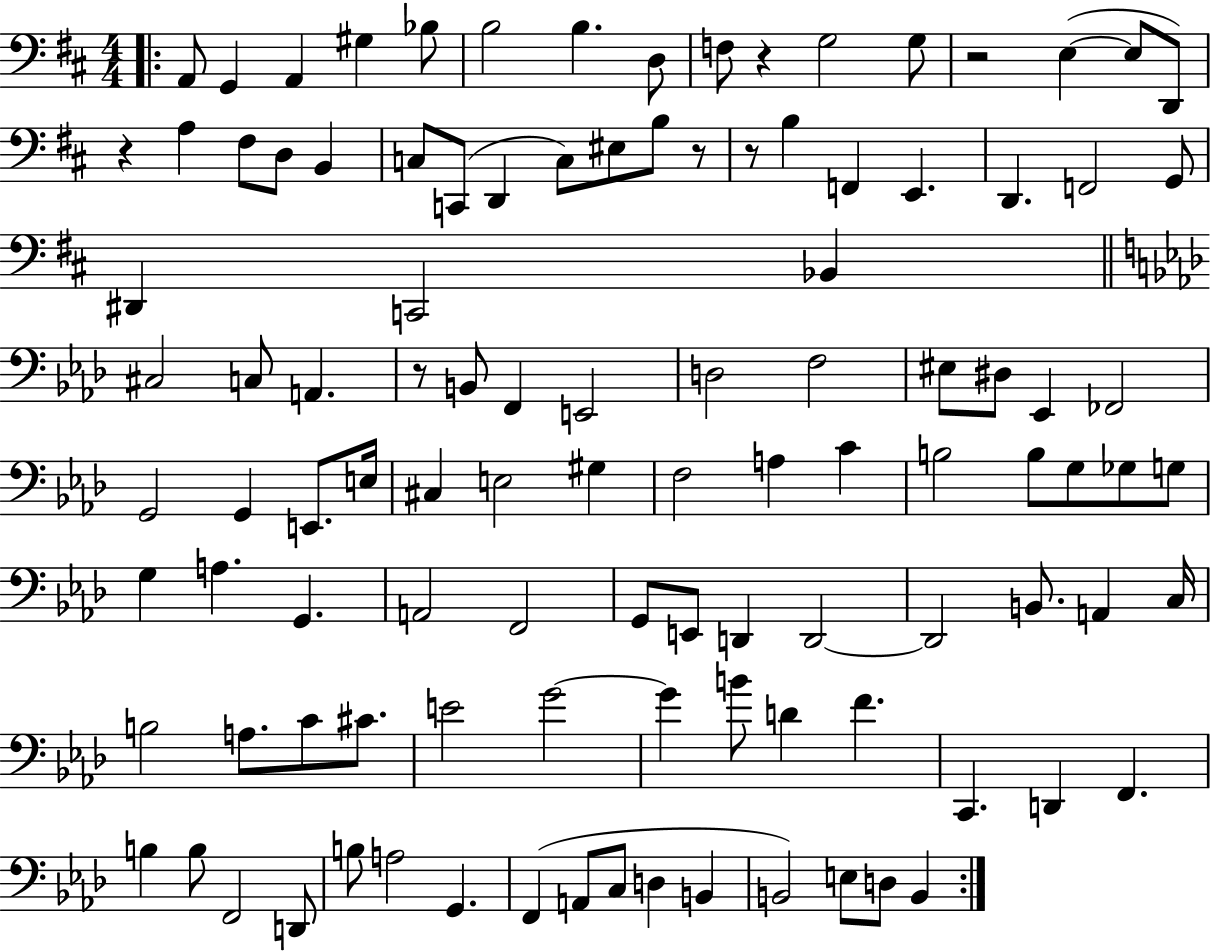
X:1
T:
M:4/4
L:1/8
K:D clef=bass
|: A,, G,,2 A,,2 ^G,2 _B, | B,4 B,3 D, | =F, z2 G,4 G, | z4 (E,2- E, D,,) |
z2 A,2 F, D, B,,2 | =C, (=C,, D,,2 =C,) ^E, B, z | z B,2 =F,,2 E,,3 | D,,3 =F,,4 G,, |
^D,,2 =C,,4 _B,,2 ||
K:Fm clef=bass
^C,4 =C, =A,,3 | z =B,, F,,2 =E,,4 | =D,4 F,4 | ^E, ^D, _E,,2 _F,,4 |
G,,4 G,,2 =E,,3/2 =E,/2 | ^C,2 =E,4 ^G,2 | F,4 =A,2 C2 | =B,4 =B, G, _G, =G, |
G,2 =A,3 G,,3 | =A,,4 F,,4 | G,, =E,, =D,,2 =D,,4- | =D,,4 =B,,3/2 =A,,2 C,/2 |
=B,4 =A,3/2 C ^C3/2 | =E4 G4- | G2 =B =D2 F3 | C,,3 =D,,2 F,,3 |
=B,2 =B, F,,4 =D,, | =B, =A,4 G,,3 | (F,,2 =A,, C, =D,2 =B,,2 | =B,,4) =E, =D, =B,,2 :|